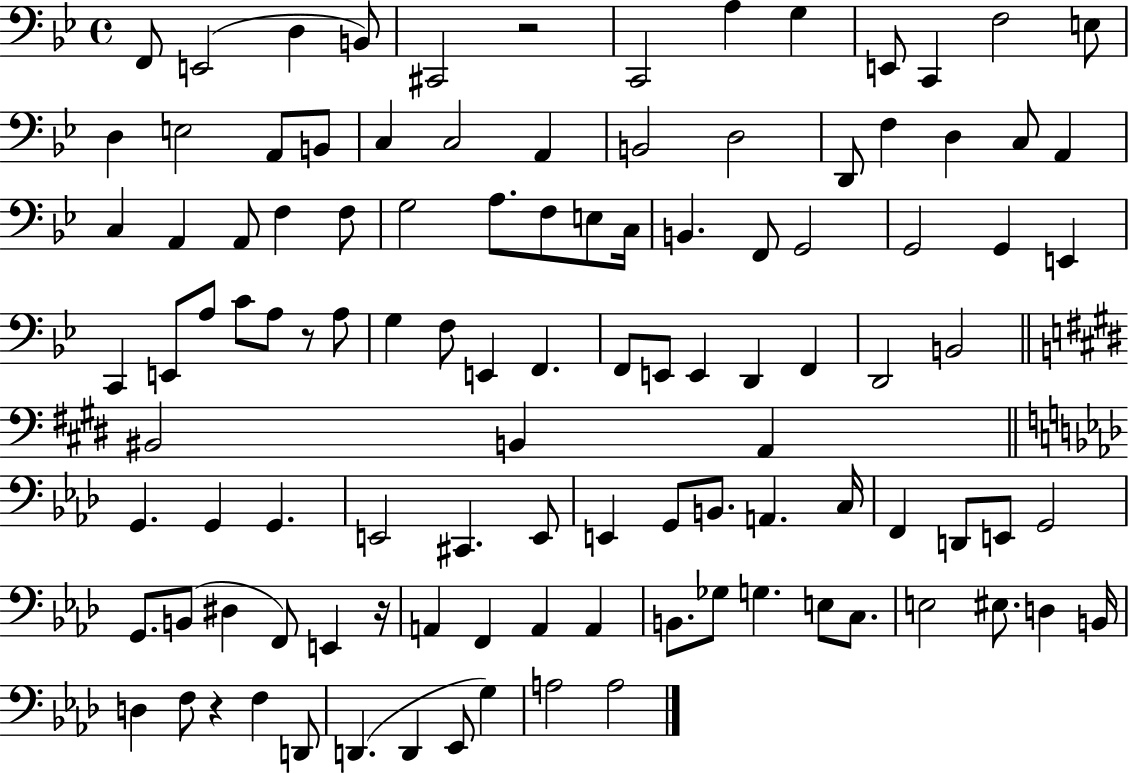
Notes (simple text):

F2/e E2/h D3/q B2/e C#2/h R/h C2/h A3/q G3/q E2/e C2/q F3/h E3/e D3/q E3/h A2/e B2/e C3/q C3/h A2/q B2/h D3/h D2/e F3/q D3/q C3/e A2/q C3/q A2/q A2/e F3/q F3/e G3/h A3/e. F3/e E3/e C3/s B2/q. F2/e G2/h G2/h G2/q E2/q C2/q E2/e A3/e C4/e A3/e R/e A3/e G3/q F3/e E2/q F2/q. F2/e E2/e E2/q D2/q F2/q D2/h B2/h B#2/h B2/q A2/q G2/q. G2/q G2/q. E2/h C#2/q. E2/e E2/q G2/e B2/e. A2/q. C3/s F2/q D2/e E2/e G2/h G2/e. B2/e D#3/q F2/e E2/q R/s A2/q F2/q A2/q A2/q B2/e. Gb3/e G3/q. E3/e C3/e. E3/h E#3/e. D3/q B2/s D3/q F3/e R/q F3/q D2/e D2/q. D2/q Eb2/e G3/q A3/h A3/h